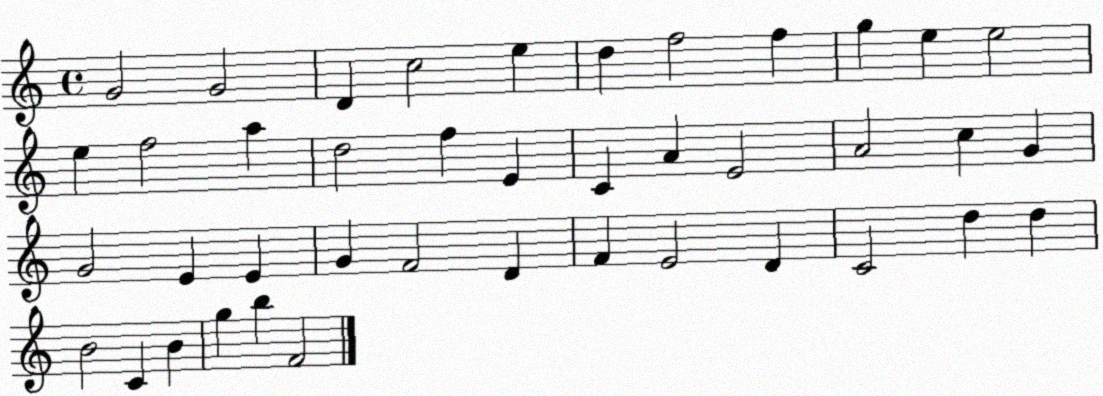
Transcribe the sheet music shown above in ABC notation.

X:1
T:
M:C
L:1/8
K:C
G4 G4 | D2 c4 e2 | d2 f4 f2 | g2 e2 e4 |
e2 f4 a2 | d4 f2 E2 | C2 A2 E4 | A4 c2 G2 |
G4 E2 E2 | G2 F4 D2 | F2 E4 D2 | C4 d2 d2 |
B4 C2 B2 | g2 b2 F4 |]